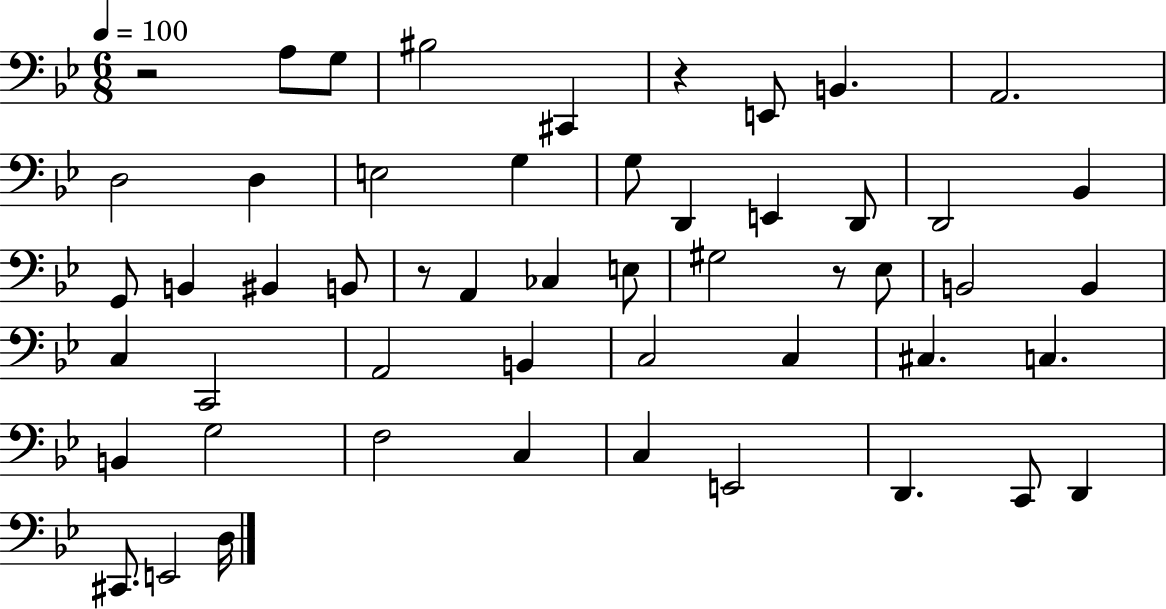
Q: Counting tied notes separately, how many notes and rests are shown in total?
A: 52